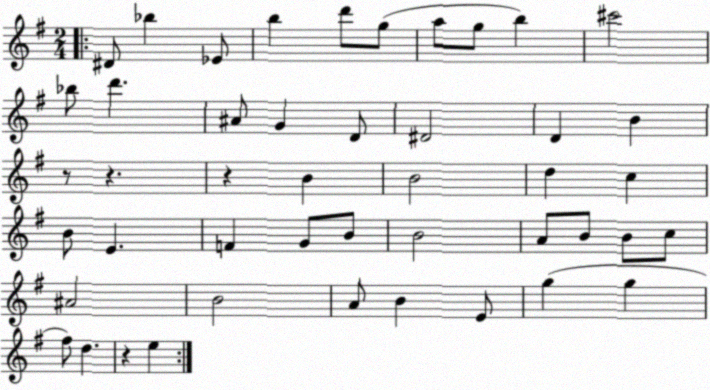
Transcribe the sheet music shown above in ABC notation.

X:1
T:
M:2/4
L:1/8
K:G
|: ^D _b2 _E | b2 d' (g | a g b2) | ^c'4 |
_b d'3 | ^A G2 D | ^D4 | D2 B2 |
z z3 | z2 B2 | B4 | d2 c2 |
B E3 | =F2 G B | B4 | A B B c |
^A4 | B4 | A B2 E | (g2 g2 |
f) d3 | z2 e2 :|